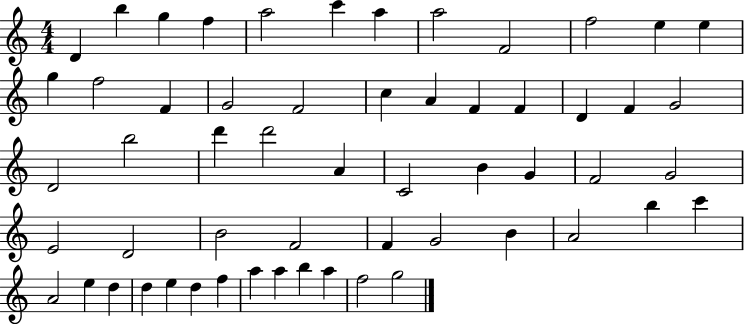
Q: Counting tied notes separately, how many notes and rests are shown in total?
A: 57